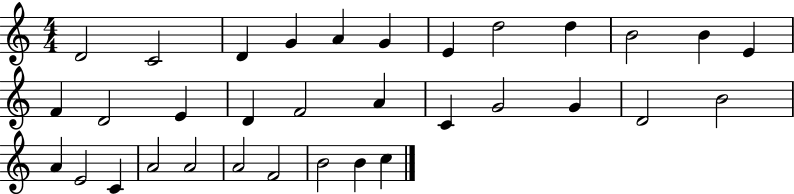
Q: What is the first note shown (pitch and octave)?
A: D4